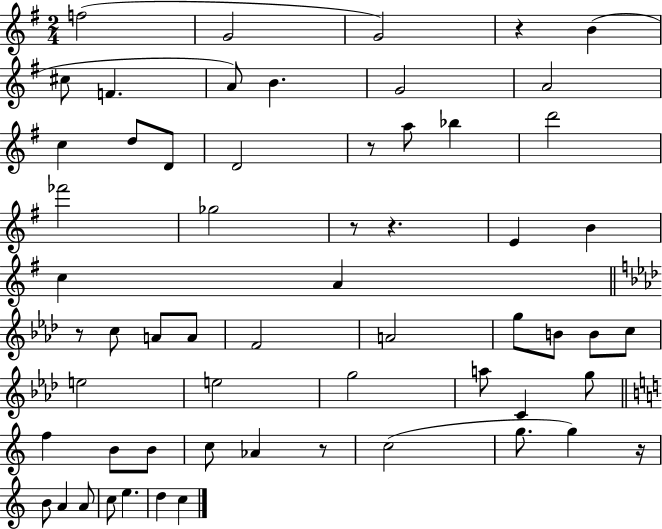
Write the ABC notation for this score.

X:1
T:
M:2/4
L:1/8
K:G
(=f4 | G4 | G4) | z2 (B2 |
^c =F3 | A) B3 | G4 | A4 |
c2 d D | D4 | z a _b2 | d'4 |
_f'4 | _g4 | z z3 | E2 B2 |
c2 A2 ||
K:Ab
z c =A =A | F4 | =A4 | g =B =B c |
=e4 | =e4 | g4 | =a C2 g ||
K:Am
f2 B B | c _A2 z | (c4 | g3/2 g2) z/2 |
B A2 A | c e3 | d2 c2 |]